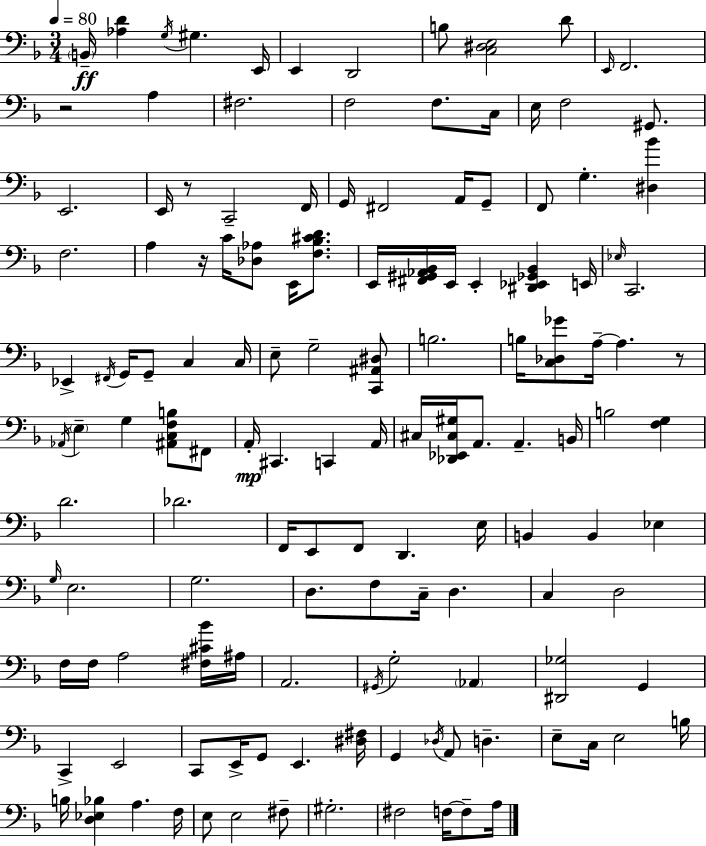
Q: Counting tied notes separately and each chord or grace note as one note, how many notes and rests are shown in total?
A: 136